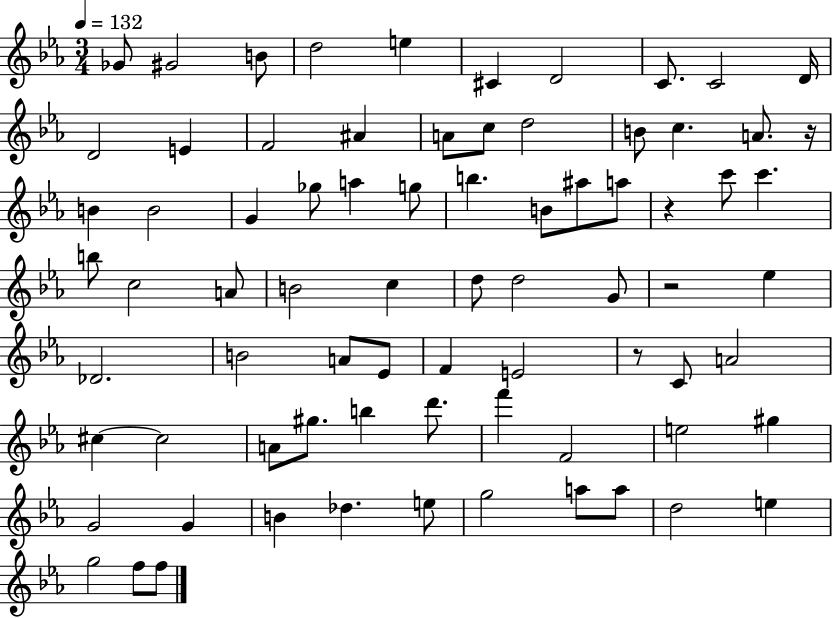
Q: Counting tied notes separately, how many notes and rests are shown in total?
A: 76